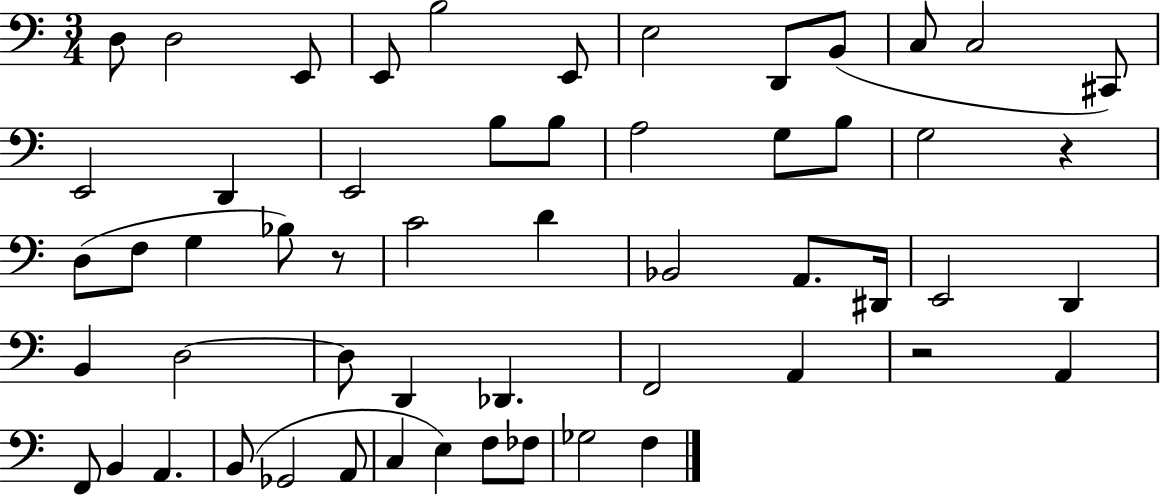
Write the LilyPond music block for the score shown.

{
  \clef bass
  \numericTimeSignature
  \time 3/4
  \key c \major
  d8 d2 e,8 | e,8 b2 e,8 | e2 d,8 b,8( | c8 c2 cis,8) | \break e,2 d,4 | e,2 b8 b8 | a2 g8 b8 | g2 r4 | \break d8( f8 g4 bes8) r8 | c'2 d'4 | bes,2 a,8. dis,16 | e,2 d,4 | \break b,4 d2~ | d8 d,4 des,4. | f,2 a,4 | r2 a,4 | \break f,8 b,4 a,4. | b,8( ges,2 a,8 | c4 e4) f8 fes8 | ges2 f4 | \break \bar "|."
}